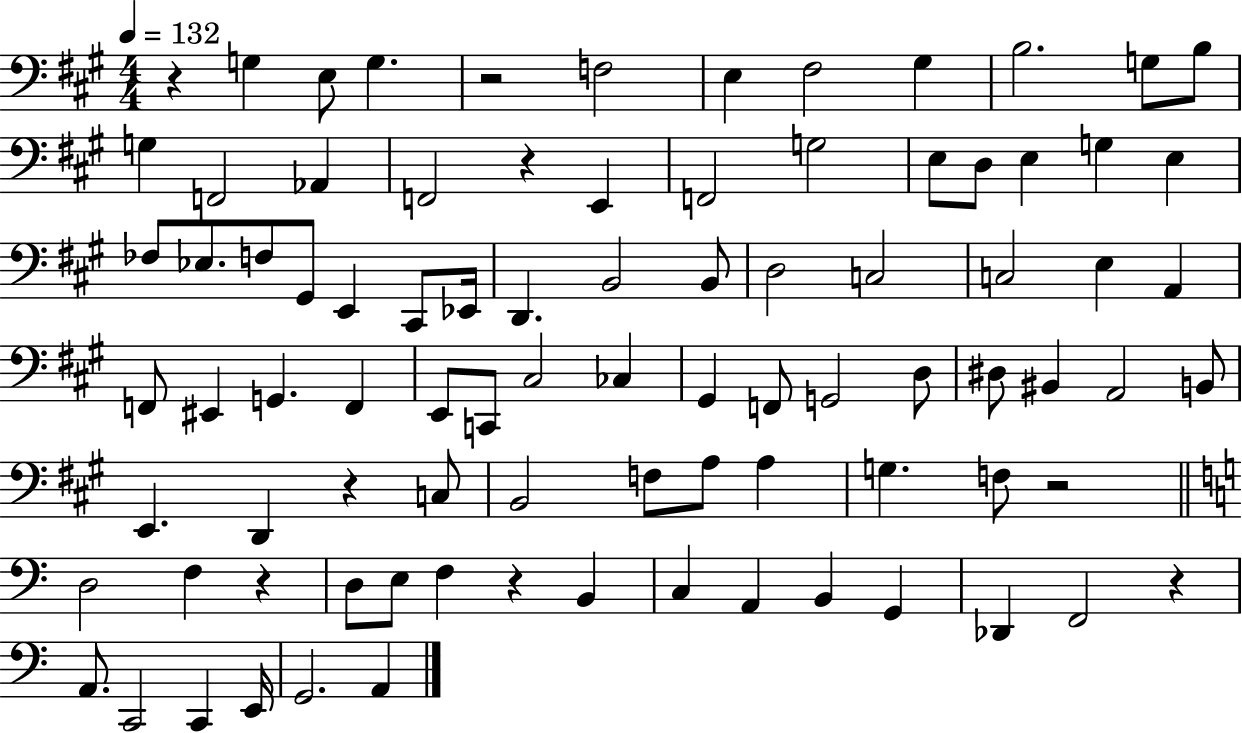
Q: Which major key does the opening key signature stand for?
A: A major